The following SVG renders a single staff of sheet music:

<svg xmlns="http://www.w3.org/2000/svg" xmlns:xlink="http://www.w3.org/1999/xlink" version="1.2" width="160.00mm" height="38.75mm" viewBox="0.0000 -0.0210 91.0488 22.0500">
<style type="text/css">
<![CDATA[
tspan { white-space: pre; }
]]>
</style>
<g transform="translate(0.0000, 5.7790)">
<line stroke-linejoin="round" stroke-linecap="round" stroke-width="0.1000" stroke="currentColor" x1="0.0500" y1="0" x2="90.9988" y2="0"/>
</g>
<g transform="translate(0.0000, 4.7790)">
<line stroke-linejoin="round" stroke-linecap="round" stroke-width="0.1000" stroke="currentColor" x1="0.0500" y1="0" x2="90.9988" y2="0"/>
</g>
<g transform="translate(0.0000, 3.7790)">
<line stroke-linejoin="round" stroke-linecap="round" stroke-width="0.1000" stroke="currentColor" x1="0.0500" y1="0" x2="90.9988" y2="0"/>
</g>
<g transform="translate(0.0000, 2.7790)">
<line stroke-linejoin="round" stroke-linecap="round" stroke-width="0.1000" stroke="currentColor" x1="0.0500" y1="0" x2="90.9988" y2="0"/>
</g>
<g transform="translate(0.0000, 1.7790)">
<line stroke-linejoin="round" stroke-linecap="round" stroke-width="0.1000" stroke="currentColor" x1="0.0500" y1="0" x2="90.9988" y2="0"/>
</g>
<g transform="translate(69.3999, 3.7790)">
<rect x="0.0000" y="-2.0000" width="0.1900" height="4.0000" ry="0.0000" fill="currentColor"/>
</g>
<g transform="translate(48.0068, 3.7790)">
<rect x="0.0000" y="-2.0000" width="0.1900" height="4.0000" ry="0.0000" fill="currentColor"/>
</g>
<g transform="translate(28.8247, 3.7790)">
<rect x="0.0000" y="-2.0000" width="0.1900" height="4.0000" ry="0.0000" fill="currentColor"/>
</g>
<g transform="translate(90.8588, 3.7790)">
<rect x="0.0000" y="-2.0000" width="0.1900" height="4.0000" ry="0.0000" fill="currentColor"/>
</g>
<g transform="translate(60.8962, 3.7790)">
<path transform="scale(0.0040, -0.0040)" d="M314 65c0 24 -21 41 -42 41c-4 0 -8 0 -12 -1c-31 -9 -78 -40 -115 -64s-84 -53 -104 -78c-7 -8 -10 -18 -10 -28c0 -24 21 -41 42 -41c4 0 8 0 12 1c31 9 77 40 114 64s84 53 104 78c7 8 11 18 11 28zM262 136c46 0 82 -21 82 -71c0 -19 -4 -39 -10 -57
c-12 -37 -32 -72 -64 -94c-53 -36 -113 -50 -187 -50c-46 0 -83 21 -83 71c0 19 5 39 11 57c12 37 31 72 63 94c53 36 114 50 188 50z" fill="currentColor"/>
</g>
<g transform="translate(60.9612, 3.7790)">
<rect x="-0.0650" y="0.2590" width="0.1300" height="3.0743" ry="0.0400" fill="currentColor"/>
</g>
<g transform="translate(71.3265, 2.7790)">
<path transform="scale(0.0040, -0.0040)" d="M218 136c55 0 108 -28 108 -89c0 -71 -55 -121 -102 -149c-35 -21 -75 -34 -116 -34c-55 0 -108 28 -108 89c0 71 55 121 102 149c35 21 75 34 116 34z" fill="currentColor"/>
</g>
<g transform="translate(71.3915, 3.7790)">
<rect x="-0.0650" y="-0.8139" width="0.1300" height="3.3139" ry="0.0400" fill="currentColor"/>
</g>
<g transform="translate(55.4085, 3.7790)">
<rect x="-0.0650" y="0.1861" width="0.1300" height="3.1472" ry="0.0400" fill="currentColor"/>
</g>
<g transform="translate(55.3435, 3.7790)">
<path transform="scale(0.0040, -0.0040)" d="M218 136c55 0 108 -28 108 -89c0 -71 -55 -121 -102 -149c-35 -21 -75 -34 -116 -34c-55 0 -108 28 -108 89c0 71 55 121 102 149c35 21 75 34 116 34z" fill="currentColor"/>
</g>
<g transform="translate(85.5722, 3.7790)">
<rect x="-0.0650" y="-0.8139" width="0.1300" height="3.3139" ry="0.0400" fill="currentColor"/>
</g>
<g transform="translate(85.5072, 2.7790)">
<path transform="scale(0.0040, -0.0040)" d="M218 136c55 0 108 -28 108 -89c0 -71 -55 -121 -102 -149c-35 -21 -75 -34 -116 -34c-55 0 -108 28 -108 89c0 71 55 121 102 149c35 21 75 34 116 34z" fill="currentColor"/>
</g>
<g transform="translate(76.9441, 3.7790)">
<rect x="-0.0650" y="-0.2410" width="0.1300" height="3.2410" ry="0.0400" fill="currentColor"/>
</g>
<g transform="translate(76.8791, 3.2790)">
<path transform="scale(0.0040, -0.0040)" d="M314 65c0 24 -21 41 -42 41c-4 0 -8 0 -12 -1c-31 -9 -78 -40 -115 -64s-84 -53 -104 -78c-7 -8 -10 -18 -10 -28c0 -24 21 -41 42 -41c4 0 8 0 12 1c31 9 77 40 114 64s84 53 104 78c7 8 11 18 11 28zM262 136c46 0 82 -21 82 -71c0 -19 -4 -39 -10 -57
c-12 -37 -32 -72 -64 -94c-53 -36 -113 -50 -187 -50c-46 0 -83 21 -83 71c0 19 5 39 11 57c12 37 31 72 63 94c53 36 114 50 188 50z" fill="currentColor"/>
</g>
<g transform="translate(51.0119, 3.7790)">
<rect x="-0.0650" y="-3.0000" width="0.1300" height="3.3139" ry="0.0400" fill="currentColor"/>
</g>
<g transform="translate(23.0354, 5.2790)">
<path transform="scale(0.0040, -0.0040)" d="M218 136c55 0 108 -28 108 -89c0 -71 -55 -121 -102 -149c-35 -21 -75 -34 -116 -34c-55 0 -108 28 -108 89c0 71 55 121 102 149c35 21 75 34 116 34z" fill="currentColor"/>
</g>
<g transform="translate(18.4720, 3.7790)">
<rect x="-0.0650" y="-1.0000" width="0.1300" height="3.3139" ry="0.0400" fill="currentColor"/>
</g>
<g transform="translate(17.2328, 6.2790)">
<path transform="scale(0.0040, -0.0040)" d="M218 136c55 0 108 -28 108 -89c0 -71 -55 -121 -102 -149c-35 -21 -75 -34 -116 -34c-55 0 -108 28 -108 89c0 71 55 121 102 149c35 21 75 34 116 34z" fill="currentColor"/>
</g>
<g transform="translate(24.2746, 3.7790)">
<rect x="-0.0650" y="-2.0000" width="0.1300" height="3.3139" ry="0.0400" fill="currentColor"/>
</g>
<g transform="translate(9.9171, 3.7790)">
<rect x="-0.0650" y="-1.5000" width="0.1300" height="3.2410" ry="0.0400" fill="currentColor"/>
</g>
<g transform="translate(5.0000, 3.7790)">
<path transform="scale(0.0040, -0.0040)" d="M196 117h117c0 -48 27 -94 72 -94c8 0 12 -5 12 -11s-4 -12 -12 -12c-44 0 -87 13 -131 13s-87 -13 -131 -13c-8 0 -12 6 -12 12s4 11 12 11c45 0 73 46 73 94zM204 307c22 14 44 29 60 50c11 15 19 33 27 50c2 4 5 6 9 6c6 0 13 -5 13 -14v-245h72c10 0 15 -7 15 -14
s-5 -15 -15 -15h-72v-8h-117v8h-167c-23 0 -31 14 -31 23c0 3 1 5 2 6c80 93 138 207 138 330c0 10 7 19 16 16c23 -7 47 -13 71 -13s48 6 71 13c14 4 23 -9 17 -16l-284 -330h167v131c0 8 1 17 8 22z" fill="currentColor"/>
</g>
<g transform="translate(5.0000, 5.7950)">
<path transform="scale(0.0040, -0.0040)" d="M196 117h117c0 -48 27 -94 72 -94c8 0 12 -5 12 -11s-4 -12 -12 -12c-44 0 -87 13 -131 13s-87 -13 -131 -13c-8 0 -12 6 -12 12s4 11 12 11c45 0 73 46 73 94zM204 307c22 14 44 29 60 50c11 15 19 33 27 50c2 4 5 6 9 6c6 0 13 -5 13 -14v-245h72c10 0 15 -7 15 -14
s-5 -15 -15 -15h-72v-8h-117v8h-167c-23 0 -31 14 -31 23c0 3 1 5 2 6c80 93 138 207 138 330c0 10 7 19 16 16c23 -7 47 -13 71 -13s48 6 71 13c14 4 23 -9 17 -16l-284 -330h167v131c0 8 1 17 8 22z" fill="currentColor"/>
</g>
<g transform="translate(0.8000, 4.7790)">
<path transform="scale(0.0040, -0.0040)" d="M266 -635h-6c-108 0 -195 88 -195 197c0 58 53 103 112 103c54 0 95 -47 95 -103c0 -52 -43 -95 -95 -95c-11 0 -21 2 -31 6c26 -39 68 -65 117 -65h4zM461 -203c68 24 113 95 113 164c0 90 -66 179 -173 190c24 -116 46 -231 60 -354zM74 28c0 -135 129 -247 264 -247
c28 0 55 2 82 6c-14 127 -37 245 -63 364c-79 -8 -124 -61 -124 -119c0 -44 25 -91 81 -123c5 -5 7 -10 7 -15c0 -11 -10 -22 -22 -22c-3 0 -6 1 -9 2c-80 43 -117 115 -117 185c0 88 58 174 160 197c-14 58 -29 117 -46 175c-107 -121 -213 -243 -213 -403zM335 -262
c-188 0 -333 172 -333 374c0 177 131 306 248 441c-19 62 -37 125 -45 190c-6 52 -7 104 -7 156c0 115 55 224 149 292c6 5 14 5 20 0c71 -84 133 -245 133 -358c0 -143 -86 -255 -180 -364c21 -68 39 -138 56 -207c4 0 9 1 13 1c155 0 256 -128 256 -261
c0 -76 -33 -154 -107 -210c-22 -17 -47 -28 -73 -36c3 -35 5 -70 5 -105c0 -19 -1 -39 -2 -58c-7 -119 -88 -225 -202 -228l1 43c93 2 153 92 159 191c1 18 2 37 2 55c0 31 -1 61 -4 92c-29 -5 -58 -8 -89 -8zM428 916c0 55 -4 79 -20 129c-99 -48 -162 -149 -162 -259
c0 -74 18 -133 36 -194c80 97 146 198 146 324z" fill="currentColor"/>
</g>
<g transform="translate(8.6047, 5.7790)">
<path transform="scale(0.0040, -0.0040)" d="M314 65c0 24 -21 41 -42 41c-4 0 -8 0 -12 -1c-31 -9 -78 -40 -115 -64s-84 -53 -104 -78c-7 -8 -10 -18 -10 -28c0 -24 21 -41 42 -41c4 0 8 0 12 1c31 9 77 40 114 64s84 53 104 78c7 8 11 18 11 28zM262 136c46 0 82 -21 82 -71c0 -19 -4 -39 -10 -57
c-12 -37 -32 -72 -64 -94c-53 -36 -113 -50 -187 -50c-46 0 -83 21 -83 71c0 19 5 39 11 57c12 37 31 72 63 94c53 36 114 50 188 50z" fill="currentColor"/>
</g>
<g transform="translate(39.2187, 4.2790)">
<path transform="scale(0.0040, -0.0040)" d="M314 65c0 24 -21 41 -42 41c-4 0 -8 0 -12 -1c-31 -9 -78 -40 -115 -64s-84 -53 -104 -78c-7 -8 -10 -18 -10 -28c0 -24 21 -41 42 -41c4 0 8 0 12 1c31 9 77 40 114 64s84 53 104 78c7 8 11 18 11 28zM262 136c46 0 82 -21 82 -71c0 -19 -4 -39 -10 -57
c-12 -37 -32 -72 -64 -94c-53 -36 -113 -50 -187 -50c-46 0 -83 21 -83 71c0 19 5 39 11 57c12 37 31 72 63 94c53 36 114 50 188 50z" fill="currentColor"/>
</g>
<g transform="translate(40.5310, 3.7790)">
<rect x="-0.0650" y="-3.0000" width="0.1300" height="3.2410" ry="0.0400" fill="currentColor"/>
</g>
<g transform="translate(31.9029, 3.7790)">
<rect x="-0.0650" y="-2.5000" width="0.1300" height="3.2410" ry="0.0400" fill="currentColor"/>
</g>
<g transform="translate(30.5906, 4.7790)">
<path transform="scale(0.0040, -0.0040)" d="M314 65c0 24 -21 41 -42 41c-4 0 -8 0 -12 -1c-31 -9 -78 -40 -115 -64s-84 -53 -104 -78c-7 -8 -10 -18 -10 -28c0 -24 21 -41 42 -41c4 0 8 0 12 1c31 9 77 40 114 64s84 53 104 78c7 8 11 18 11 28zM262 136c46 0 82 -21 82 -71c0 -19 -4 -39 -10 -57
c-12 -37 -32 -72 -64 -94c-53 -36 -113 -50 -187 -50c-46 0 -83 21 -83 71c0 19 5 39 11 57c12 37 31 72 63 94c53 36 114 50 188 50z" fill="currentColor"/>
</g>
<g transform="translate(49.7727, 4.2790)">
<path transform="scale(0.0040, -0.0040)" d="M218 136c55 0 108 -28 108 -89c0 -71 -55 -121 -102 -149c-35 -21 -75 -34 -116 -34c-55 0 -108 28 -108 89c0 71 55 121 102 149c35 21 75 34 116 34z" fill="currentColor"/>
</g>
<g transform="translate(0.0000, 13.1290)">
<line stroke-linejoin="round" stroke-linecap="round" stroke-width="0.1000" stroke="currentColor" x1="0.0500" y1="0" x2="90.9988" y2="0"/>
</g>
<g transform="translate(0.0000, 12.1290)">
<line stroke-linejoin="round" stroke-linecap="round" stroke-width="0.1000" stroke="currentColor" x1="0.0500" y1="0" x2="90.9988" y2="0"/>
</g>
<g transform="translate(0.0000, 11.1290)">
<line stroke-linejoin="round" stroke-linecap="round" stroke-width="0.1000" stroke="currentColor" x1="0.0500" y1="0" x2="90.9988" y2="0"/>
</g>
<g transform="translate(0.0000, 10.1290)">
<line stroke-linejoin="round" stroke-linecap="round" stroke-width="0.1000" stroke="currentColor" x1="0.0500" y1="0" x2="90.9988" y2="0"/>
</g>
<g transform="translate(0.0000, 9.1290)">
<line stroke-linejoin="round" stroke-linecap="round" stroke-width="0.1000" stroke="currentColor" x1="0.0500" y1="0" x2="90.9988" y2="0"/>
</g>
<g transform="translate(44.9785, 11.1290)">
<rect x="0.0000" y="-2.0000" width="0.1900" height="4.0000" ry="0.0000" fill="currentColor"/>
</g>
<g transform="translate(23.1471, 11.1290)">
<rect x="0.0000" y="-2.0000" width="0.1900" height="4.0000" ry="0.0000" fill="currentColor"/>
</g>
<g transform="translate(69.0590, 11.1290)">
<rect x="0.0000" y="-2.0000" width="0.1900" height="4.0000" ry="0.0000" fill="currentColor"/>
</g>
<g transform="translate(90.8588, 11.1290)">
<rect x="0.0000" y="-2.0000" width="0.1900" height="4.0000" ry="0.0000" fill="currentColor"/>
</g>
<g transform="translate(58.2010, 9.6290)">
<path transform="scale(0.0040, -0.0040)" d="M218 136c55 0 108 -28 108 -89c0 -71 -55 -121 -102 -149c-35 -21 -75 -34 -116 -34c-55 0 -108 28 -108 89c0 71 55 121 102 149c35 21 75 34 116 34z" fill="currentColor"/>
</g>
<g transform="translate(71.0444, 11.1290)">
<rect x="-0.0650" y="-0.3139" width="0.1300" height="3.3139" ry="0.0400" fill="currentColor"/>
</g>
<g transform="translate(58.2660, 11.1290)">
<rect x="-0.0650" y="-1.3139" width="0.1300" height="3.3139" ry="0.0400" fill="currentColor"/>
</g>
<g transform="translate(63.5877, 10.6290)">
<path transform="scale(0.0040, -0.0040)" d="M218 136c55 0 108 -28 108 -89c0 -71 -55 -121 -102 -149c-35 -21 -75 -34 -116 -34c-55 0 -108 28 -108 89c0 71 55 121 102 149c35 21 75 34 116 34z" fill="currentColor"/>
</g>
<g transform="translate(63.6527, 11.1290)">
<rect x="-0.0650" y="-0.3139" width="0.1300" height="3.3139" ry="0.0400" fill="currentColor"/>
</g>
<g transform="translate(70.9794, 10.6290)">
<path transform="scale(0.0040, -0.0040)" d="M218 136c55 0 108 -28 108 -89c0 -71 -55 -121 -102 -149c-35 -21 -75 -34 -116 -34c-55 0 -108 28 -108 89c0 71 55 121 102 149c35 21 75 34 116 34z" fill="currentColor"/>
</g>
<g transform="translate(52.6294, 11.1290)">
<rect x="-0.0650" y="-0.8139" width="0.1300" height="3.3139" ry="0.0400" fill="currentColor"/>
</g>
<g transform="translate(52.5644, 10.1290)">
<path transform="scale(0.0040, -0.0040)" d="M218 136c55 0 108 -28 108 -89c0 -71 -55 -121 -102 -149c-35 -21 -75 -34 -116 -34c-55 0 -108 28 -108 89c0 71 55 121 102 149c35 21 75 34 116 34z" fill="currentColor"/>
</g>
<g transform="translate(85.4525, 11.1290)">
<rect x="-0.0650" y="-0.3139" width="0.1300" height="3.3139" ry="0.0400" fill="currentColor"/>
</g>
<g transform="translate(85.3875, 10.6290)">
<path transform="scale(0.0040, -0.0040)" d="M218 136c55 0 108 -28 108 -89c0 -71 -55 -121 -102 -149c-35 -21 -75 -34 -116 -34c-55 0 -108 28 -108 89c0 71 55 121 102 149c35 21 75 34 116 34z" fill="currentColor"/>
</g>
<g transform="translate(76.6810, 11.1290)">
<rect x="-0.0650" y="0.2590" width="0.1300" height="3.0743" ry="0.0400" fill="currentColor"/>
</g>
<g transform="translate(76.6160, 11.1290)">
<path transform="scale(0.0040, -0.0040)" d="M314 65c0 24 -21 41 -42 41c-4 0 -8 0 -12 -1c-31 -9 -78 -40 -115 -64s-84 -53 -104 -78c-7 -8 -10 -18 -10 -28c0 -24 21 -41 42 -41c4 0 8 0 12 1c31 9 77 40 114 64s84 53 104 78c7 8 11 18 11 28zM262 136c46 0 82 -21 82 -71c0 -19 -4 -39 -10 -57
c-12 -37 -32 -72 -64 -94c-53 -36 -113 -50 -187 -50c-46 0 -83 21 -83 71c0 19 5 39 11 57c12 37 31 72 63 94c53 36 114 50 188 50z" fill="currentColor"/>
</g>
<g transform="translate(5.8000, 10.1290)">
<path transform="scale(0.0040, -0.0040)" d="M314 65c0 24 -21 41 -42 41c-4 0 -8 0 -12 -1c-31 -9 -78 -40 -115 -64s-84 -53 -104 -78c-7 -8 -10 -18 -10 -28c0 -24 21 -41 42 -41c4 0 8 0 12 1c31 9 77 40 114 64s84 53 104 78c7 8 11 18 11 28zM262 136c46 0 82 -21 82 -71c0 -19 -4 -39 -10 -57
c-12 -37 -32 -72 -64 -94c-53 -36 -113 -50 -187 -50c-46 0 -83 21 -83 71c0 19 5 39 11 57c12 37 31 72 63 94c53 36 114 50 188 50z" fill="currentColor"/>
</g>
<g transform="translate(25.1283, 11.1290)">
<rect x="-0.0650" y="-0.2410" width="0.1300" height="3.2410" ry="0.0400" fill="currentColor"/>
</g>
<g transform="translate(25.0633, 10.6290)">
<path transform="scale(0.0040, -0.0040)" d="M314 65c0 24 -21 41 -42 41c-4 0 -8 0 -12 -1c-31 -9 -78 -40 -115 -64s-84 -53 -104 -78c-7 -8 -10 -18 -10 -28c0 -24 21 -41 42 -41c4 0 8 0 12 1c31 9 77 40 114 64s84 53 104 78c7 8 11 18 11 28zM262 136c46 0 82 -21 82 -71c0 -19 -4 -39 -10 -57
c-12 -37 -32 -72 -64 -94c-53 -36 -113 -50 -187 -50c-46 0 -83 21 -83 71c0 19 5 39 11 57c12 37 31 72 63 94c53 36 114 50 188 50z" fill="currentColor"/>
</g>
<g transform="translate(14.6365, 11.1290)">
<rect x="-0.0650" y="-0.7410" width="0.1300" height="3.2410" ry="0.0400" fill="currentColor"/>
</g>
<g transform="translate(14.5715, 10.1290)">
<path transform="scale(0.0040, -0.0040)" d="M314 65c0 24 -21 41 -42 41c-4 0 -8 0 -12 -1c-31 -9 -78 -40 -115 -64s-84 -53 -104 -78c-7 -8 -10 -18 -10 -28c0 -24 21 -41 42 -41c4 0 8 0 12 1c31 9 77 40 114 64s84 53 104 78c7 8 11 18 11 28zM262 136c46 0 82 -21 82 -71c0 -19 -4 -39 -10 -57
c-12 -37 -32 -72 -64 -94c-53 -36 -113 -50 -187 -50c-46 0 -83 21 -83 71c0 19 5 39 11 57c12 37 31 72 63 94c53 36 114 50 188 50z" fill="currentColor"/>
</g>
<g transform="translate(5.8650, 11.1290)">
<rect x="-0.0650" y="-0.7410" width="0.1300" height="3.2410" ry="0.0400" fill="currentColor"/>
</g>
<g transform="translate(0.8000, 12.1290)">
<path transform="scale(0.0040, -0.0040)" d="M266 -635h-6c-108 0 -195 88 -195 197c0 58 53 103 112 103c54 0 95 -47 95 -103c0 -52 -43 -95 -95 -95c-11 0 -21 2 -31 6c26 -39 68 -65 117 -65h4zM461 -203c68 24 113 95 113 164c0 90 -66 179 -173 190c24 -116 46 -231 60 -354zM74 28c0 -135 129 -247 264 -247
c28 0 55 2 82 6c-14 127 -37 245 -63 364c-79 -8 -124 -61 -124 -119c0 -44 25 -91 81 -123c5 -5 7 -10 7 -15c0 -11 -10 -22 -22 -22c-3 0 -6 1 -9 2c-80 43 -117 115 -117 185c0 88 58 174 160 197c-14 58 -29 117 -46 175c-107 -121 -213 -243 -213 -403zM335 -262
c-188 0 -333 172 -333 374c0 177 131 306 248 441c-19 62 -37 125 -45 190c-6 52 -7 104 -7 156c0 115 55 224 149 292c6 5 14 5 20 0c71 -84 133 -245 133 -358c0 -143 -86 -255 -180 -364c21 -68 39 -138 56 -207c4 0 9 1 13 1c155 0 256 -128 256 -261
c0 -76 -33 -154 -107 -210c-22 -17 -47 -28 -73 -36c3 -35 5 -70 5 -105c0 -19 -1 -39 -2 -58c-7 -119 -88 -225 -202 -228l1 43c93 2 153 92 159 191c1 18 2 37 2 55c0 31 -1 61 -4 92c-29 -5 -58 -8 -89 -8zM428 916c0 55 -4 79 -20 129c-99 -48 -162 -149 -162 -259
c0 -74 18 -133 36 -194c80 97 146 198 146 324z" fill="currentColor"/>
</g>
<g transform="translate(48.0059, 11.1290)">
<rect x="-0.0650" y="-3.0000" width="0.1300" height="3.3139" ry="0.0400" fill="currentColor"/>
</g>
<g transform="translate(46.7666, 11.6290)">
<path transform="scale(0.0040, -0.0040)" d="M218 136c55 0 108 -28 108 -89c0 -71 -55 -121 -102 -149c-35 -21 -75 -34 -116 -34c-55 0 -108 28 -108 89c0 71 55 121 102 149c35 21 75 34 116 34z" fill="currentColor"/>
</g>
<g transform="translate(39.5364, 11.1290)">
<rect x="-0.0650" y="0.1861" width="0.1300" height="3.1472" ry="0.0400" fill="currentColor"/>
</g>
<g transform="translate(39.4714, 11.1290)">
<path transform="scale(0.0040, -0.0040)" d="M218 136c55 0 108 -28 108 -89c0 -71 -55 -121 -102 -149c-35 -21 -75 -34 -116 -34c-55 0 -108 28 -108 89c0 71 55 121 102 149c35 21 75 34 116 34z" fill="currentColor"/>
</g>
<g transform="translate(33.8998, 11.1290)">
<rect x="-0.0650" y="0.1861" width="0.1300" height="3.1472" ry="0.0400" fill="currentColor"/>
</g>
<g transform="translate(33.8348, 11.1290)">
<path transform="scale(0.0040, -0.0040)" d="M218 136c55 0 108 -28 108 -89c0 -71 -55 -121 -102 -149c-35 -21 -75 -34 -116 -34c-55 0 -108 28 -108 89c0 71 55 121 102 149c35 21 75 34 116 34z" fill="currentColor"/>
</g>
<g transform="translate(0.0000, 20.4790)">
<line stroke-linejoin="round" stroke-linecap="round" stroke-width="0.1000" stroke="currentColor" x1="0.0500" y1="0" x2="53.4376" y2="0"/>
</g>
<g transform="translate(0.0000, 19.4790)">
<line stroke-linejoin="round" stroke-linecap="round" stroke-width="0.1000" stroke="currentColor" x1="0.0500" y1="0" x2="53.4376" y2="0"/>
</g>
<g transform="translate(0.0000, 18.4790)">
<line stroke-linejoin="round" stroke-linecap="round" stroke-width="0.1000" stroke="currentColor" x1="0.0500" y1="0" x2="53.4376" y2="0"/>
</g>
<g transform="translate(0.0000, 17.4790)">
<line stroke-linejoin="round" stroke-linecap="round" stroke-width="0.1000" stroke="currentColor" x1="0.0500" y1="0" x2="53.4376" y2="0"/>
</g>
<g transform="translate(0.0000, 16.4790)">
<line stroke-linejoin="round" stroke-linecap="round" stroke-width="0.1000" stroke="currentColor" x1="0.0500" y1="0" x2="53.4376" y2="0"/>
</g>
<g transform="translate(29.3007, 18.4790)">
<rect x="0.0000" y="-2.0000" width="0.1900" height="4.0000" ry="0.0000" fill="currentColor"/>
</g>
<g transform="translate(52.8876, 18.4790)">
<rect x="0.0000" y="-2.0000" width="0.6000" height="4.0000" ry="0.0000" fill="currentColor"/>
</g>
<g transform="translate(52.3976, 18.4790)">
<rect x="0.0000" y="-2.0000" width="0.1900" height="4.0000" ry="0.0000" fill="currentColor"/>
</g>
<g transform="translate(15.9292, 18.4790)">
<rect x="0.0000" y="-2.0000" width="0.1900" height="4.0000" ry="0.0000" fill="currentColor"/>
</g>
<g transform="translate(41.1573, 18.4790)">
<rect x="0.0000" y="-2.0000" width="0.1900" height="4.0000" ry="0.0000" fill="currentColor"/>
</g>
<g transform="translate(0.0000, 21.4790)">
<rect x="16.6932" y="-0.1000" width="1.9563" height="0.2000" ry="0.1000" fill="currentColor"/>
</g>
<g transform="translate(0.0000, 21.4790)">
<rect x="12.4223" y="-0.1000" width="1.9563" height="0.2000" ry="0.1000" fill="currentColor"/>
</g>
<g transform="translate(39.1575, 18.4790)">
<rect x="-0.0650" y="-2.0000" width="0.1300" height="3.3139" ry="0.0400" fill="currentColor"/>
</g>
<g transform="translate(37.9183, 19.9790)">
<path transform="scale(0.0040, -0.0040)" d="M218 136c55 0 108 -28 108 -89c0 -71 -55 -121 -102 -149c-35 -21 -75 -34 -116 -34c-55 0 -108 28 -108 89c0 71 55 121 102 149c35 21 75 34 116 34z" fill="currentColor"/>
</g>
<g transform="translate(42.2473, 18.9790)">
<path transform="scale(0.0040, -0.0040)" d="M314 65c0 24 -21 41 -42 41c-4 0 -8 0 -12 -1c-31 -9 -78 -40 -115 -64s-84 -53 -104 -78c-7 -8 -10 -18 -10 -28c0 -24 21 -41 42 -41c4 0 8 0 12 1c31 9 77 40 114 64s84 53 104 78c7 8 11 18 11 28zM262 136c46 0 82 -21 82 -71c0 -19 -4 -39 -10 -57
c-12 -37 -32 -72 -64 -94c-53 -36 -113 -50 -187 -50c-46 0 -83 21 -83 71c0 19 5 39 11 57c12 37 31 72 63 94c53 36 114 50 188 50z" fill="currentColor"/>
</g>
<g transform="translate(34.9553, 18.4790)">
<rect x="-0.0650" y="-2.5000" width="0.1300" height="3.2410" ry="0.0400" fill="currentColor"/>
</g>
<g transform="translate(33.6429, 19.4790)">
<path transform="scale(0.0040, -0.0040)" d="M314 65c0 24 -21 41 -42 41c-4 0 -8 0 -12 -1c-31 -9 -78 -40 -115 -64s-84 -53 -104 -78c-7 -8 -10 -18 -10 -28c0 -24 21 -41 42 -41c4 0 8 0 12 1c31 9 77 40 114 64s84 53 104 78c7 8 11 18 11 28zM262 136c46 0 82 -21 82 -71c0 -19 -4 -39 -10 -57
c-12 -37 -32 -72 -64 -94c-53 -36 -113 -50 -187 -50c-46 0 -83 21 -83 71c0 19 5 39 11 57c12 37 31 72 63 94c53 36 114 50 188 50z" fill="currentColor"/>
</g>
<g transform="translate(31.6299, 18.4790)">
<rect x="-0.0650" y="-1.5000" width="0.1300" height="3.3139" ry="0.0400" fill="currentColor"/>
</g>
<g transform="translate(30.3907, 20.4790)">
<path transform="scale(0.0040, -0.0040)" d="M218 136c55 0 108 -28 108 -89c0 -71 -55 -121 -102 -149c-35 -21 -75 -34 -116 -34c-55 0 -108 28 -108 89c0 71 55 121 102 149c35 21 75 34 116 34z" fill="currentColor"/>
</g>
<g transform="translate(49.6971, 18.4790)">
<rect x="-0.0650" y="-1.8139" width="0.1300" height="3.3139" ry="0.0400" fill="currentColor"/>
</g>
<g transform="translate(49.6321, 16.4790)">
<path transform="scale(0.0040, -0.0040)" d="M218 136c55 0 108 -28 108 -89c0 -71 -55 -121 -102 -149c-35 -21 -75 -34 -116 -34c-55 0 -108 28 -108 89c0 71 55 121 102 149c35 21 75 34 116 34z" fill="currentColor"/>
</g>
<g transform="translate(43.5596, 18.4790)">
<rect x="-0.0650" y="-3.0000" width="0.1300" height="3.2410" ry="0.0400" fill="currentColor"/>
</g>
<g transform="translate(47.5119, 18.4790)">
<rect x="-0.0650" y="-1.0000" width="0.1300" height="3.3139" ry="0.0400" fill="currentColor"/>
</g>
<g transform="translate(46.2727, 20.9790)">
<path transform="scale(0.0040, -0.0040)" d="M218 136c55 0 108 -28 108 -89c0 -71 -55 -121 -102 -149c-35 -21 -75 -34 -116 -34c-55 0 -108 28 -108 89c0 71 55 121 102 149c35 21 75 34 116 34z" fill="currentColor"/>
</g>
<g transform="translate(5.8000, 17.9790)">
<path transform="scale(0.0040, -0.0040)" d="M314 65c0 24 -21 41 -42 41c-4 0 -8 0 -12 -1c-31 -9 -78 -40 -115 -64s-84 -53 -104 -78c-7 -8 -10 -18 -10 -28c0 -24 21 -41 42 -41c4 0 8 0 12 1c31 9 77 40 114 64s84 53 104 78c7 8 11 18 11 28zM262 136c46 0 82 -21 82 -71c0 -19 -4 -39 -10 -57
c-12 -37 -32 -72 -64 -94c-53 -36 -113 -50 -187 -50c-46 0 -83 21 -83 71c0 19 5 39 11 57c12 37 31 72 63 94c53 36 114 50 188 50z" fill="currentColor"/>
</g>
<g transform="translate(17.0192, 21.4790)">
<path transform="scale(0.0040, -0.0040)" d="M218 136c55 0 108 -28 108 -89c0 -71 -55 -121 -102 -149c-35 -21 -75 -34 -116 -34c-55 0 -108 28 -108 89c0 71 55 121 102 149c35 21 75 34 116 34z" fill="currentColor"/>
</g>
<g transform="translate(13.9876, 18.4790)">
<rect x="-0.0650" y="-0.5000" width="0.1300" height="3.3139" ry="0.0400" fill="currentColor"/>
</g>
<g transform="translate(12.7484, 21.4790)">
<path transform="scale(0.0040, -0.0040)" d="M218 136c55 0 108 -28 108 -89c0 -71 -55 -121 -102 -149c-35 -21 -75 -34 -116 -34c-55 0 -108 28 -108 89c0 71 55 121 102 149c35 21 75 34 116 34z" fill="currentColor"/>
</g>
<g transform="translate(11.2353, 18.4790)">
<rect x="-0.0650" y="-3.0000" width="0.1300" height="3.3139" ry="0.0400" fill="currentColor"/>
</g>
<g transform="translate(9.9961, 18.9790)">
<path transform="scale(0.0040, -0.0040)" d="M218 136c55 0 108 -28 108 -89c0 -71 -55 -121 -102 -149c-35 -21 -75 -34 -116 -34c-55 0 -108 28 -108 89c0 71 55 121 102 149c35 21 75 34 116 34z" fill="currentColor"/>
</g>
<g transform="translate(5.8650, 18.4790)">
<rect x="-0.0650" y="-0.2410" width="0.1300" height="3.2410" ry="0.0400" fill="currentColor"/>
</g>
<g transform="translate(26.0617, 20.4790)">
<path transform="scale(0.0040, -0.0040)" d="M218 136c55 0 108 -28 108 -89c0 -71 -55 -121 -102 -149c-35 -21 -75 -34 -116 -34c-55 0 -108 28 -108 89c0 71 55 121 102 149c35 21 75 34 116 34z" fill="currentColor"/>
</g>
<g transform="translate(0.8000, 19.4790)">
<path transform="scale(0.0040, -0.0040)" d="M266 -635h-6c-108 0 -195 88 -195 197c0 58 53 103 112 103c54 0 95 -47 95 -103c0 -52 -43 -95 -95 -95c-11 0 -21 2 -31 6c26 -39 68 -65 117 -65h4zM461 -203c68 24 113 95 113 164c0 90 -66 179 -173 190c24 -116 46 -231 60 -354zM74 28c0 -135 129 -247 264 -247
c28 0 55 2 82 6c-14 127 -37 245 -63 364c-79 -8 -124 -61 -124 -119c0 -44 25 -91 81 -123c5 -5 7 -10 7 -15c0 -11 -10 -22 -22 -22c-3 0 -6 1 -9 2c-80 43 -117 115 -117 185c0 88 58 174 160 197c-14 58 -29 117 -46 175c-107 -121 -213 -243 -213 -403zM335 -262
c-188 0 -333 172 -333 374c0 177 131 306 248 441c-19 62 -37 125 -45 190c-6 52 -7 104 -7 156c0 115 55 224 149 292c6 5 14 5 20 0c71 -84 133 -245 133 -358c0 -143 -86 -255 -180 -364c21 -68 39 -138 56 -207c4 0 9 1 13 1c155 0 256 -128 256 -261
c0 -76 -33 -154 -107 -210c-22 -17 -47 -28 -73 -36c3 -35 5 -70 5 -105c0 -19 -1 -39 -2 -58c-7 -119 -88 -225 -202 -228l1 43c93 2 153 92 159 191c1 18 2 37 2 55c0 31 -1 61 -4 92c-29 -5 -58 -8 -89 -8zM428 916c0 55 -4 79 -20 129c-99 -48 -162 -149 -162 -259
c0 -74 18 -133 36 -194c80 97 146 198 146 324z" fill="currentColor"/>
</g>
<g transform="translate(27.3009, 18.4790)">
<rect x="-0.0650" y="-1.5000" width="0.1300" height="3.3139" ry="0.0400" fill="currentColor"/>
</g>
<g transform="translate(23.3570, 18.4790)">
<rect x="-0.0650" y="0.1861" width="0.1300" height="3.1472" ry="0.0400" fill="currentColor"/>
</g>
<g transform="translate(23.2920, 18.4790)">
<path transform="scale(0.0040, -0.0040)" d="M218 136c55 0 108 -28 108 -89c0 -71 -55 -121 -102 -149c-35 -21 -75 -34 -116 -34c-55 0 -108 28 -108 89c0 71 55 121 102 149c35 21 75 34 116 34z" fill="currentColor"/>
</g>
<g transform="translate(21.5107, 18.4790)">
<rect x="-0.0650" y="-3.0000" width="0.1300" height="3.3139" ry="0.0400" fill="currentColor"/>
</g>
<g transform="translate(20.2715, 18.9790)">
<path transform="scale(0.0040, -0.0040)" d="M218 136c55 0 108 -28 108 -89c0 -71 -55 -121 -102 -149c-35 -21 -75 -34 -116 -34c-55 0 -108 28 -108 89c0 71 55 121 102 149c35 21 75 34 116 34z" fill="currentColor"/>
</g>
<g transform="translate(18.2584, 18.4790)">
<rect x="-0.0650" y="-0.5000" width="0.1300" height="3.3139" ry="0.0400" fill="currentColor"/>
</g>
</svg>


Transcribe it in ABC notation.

X:1
T:
M:4/4
L:1/8
K:C
E4 D2 F2 | G4 A4 | A2 B2 B4 | d2 c4 d2 |
d4 d4 | c4 B2 B2 | A2 d2 e2 c2 | c2 B4 c2 |
c4 A2 C2 | C2 A2 B2 E2 | E2 G4 F2 | A4 D2 f2 |]